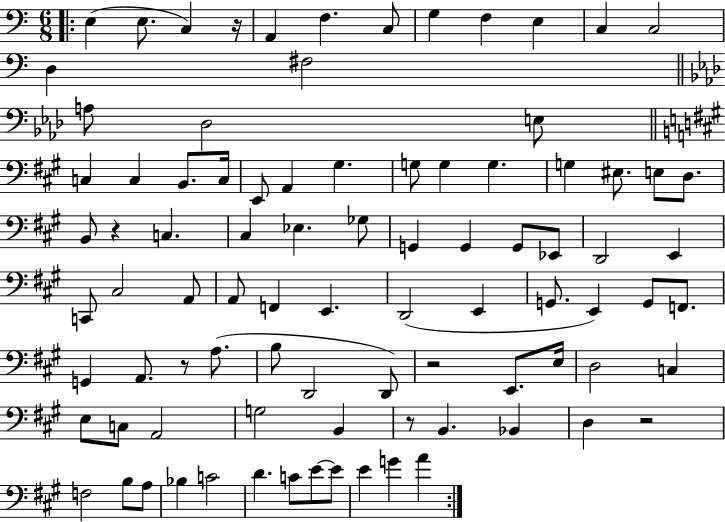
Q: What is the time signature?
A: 6/8